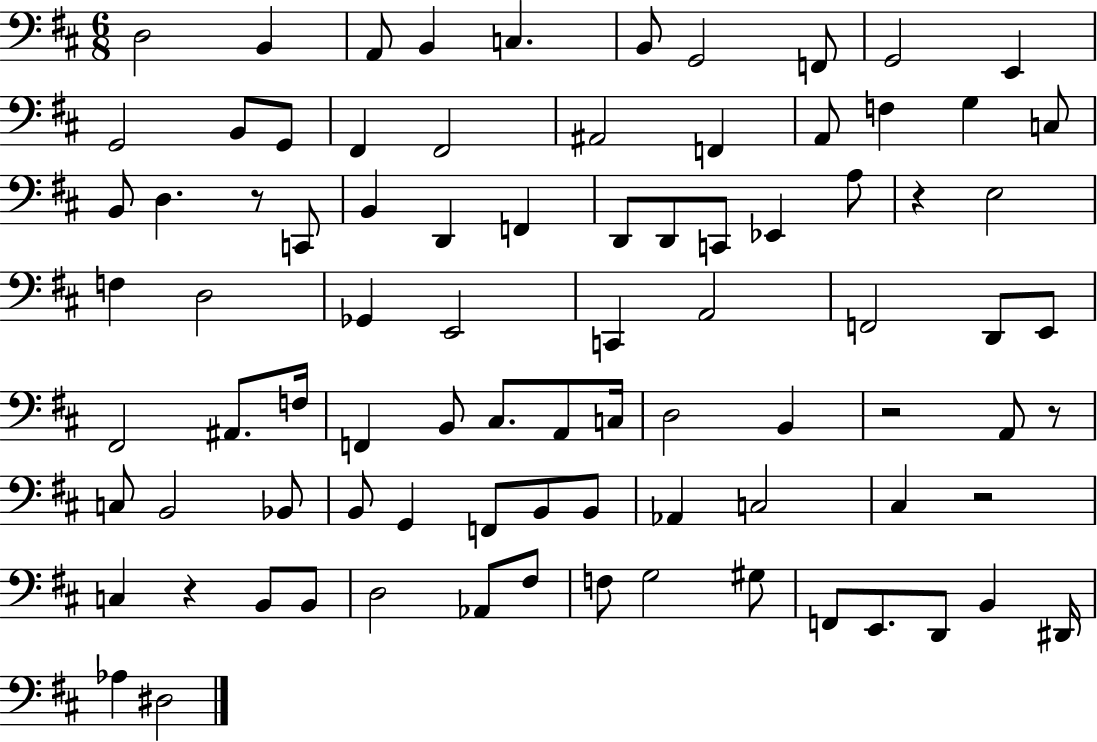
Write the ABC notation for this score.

X:1
T:
M:6/8
L:1/8
K:D clef=bass
D,4 B,,2 | A,, B,,2 =C,3 | B,, G,,4 =F,, | G,,4 E,,2 |
G,,4 B,, G,, | F,,2 F,,4 | ^A,,4 =F,,2 | A,, =F,2 G,2 =C, |
B,, D,3 z =C,, | B,,2 D,,2 =F,,2 | D,, D,, =C,, _E,,2 A, | z2 E,4 |
=F,2 D,4 | _G,,2 E,,4 | =C,,2 A,,4 | =F,,4 D,, E,, |
F,,4 ^A,,3/2 =F,/2 | =F,,2 B,, C,3/2 A,, =C,/2 | D,4 B,,2 | z4 A,, z |
=C, B,,4 _B,, | B,, G,,2 =F,, B,, B,, | _A,,2 =C,4 | C,2 z4 |
=C,2 z2 B,, B,, | D,4 _A,, F, | =F, G,4 ^G, | =F,, E,,3/2 D,, B,,2 ^D,,/2 |
_A,2 ^D,4 |]